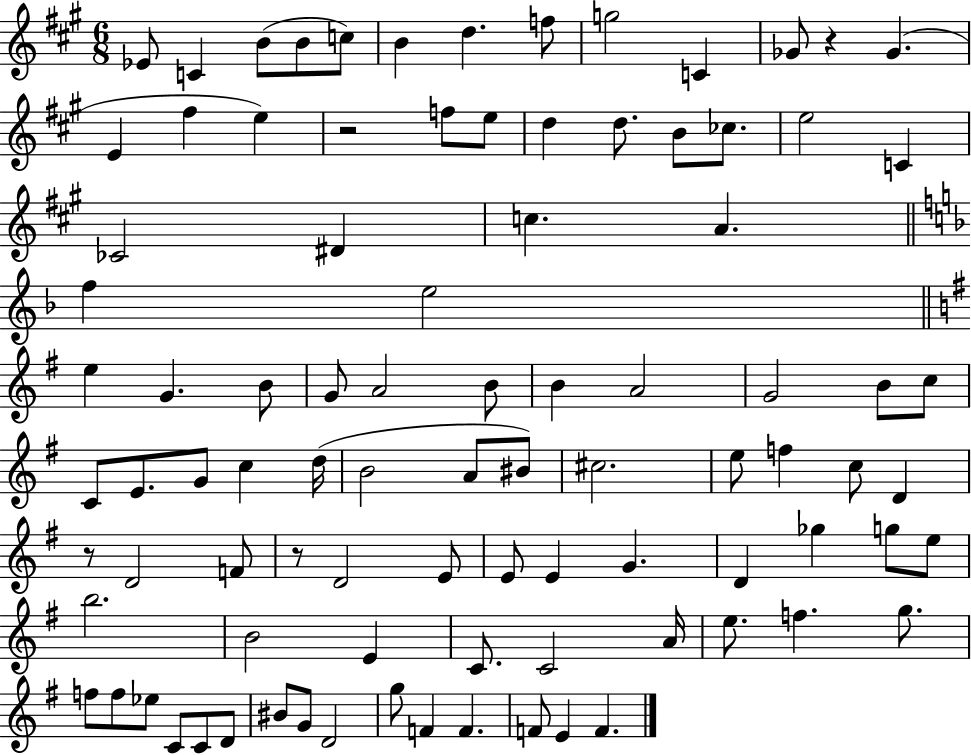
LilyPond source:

{
  \clef treble
  \numericTimeSignature
  \time 6/8
  \key a \major
  ees'8 c'4 b'8( b'8 c''8) | b'4 d''4. f''8 | g''2 c'4 | ges'8 r4 ges'4.( | \break e'4 fis''4 e''4) | r2 f''8 e''8 | d''4 d''8. b'8 ces''8. | e''2 c'4 | \break ces'2 dis'4 | c''4. a'4. | \bar "||" \break \key f \major f''4 e''2 | \bar "||" \break \key e \minor e''4 g'4. b'8 | g'8 a'2 b'8 | b'4 a'2 | g'2 b'8 c''8 | \break c'8 e'8. g'8 c''4 d''16( | b'2 a'8 bis'8) | cis''2. | e''8 f''4 c''8 d'4 | \break r8 d'2 f'8 | r8 d'2 e'8 | e'8 e'4 g'4. | d'4 ges''4 g''8 e''8 | \break b''2. | b'2 e'4 | c'8. c'2 a'16 | e''8. f''4. g''8. | \break f''8 f''8 ees''8 c'8 c'8 d'8 | bis'8 g'8 d'2 | g''8 f'4 f'4. | f'8 e'4 f'4. | \break \bar "|."
}